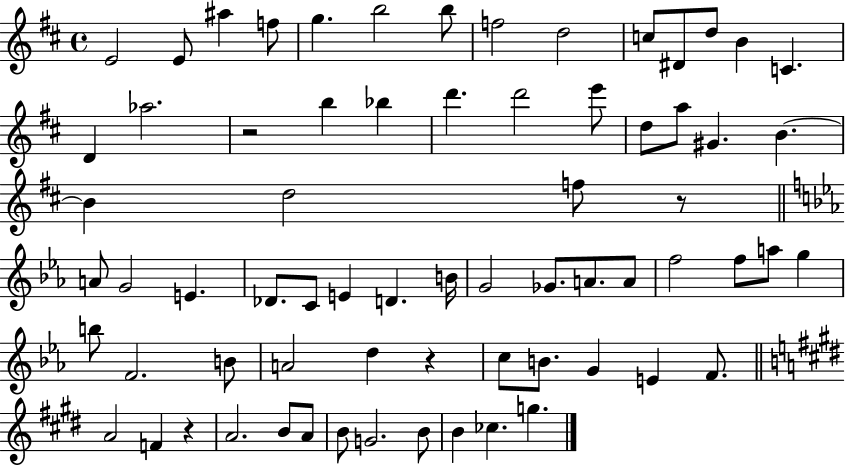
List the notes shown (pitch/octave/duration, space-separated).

E4/h E4/e A#5/q F5/e G5/q. B5/h B5/e F5/h D5/h C5/e D#4/e D5/e B4/q C4/q. D4/q Ab5/h. R/h B5/q Bb5/q D6/q. D6/h E6/e D5/e A5/e G#4/q. B4/q. B4/q D5/h F5/e R/e A4/e G4/h E4/q. Db4/e. C4/e E4/q D4/q. B4/s G4/h Gb4/e. A4/e. A4/e F5/h F5/e A5/e G5/q B5/e F4/h. B4/e A4/h D5/q R/q C5/e B4/e. G4/q E4/q F4/e. A4/h F4/q R/q A4/h. B4/e A4/e B4/e G4/h. B4/e B4/q Cb5/q. G5/q.